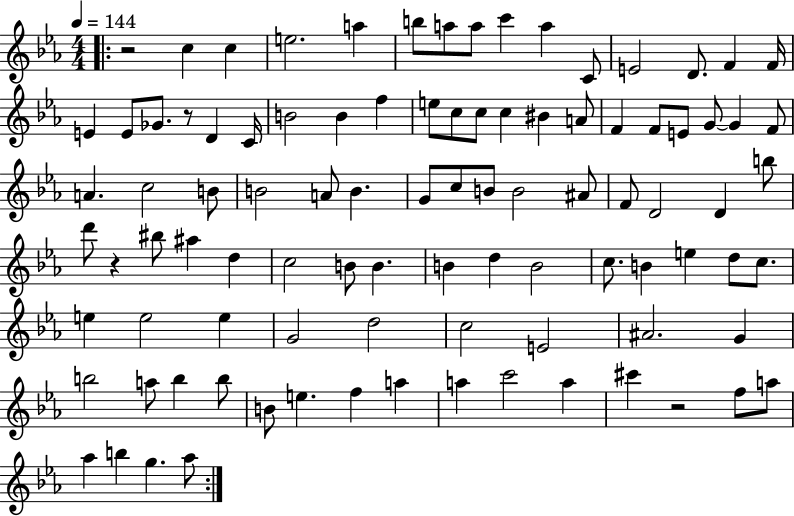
X:1
T:
M:4/4
L:1/8
Q:1/4=144
K:Eb
|: z4 c2 c2 | =e6 =a2 | =b =a =a c'2 =a2 C | =E4 D3/2 F2 F/2 |
=E2 =E _G3/2 z D2 C/2 | =B4 =B2 f2 | =e c c c2 ^B2 =A | F2 F =E G- G2 F |
=A3 c4 =B | =B4 =A =B3 | G c =B =B4 ^A | F D4 D2 =b |
d' z2 ^b ^a2 d2 | c4 =B =B3 | =B2 d2 =B4 | c3/2 =B2 =e2 d c3/2 |
=e2 =e4 =e2 | G4 d4 | c4 =E4 | ^A6 G2 |
=b4 =a =b2 =b | =B =e3 f2 =a2 | =a2 c'4 =a2 | ^c'2 z4 f =a |
a2 =b2 g3 a :|